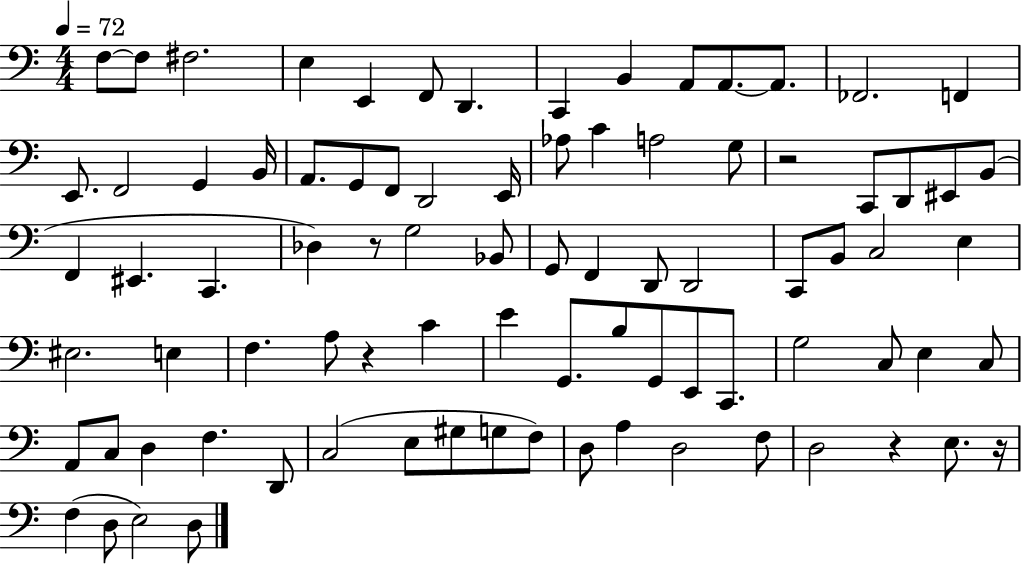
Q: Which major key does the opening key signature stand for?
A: C major